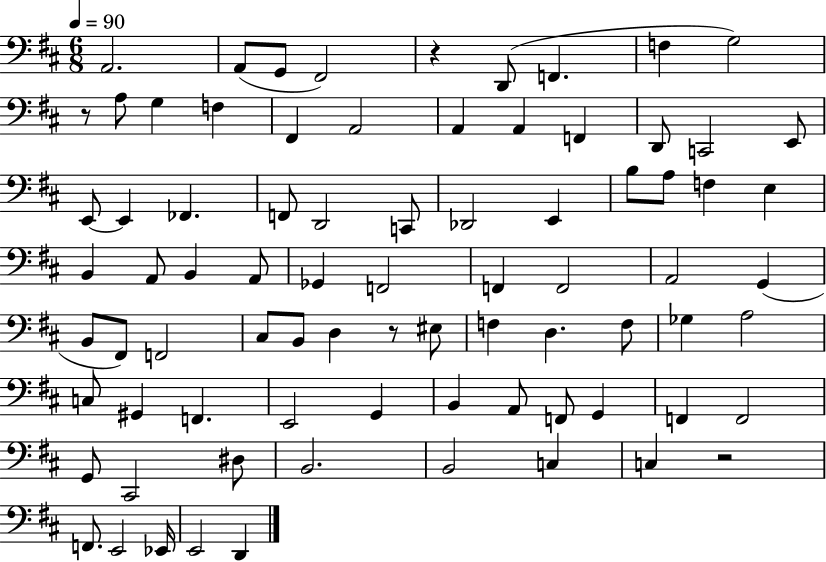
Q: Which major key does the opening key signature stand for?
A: D major